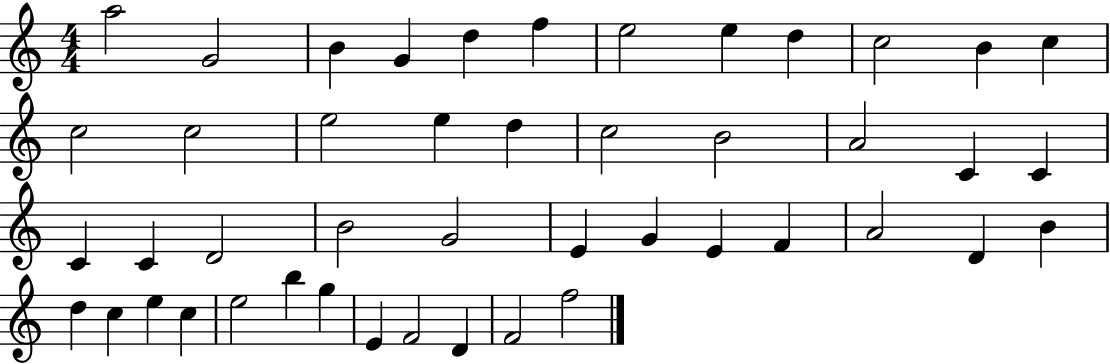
A5/h G4/h B4/q G4/q D5/q F5/q E5/h E5/q D5/q C5/h B4/q C5/q C5/h C5/h E5/h E5/q D5/q C5/h B4/h A4/h C4/q C4/q C4/q C4/q D4/h B4/h G4/h E4/q G4/q E4/q F4/q A4/h D4/q B4/q D5/q C5/q E5/q C5/q E5/h B5/q G5/q E4/q F4/h D4/q F4/h F5/h